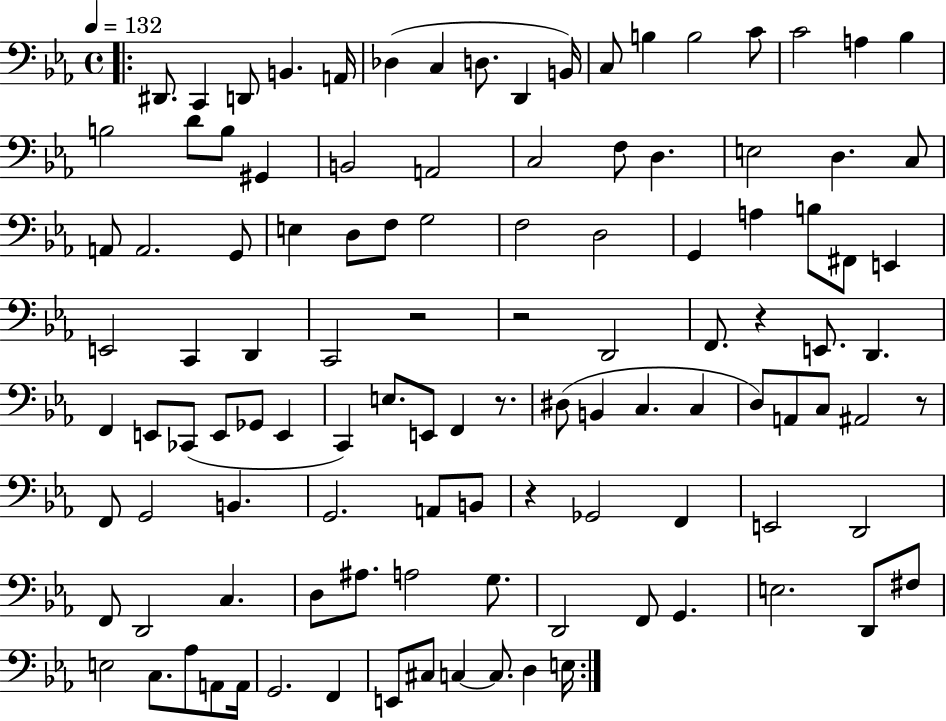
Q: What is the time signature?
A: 4/4